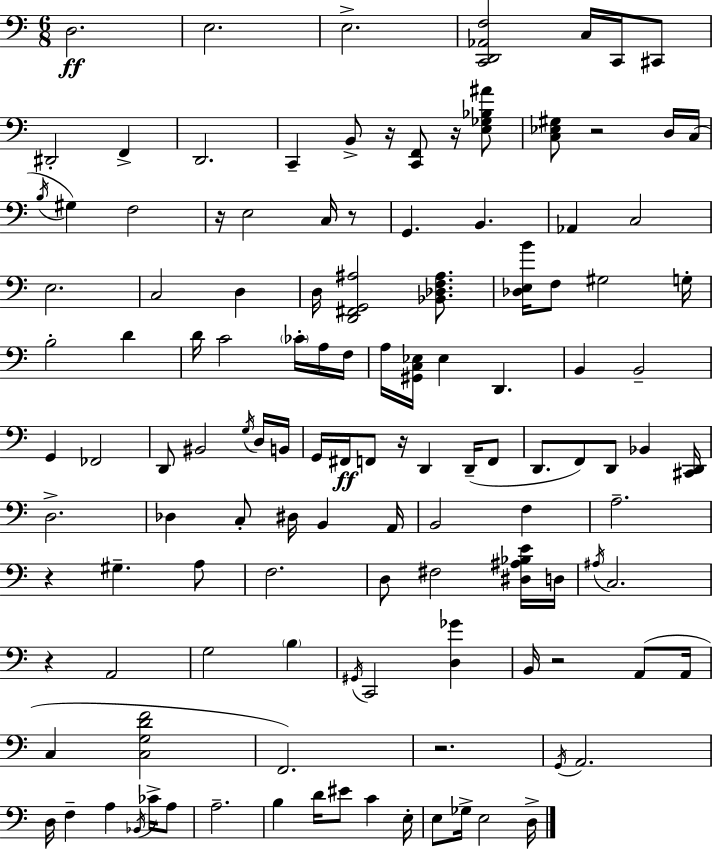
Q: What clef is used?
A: bass